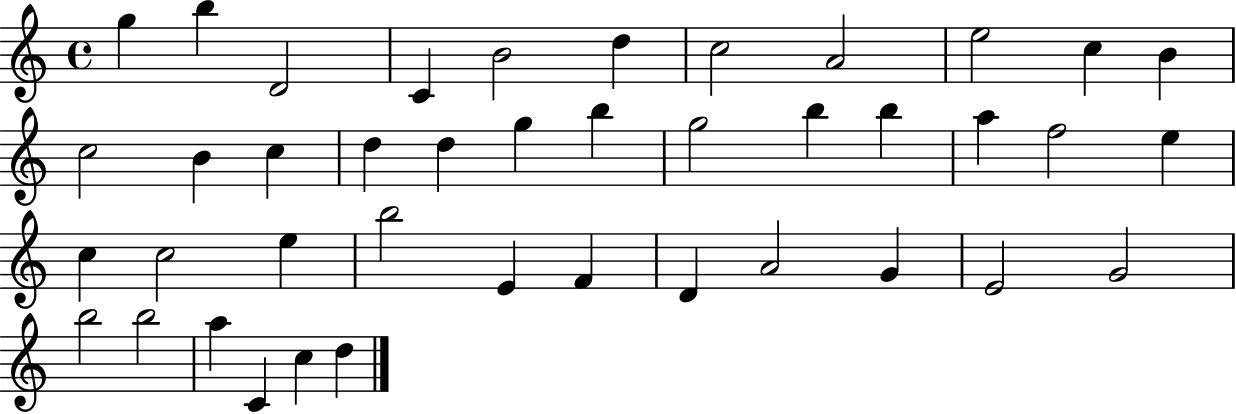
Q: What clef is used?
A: treble